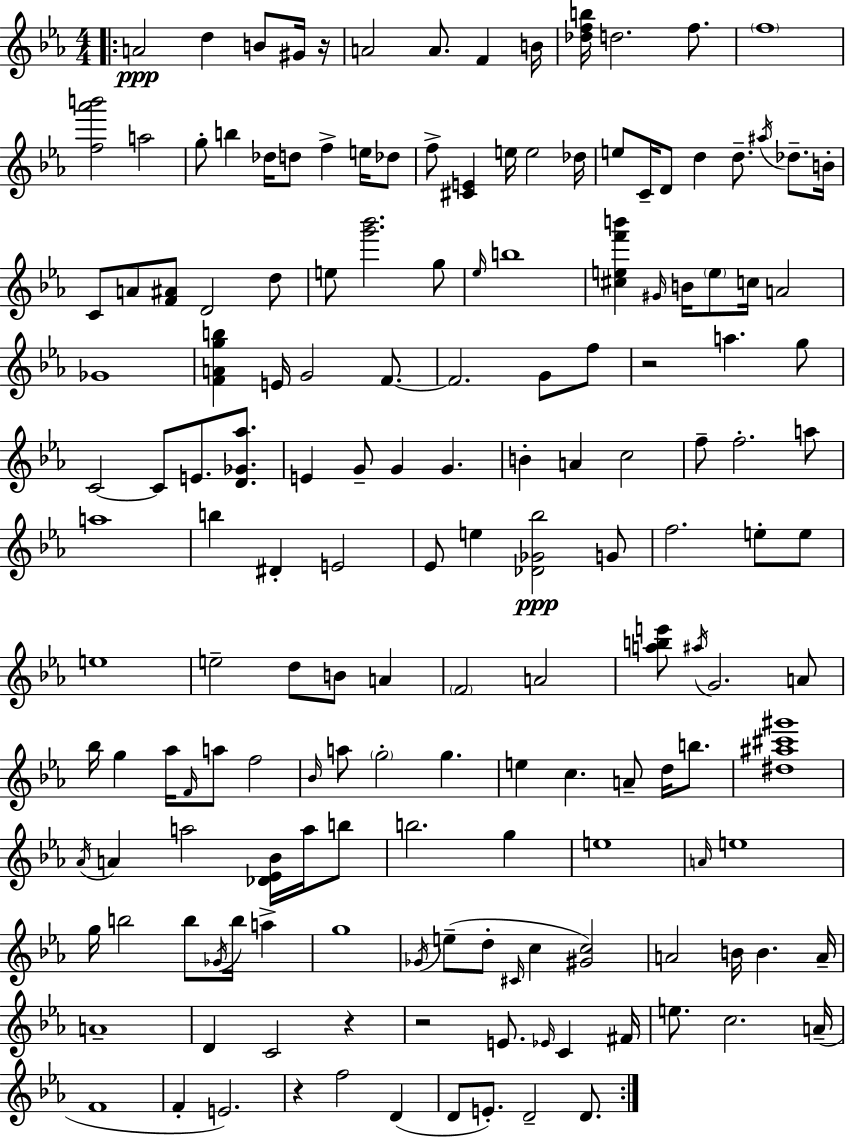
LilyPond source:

{
  \clef treble
  \numericTimeSignature
  \time 4/4
  \key ees \major
  \repeat volta 2 { \bar ".|:" a'2\ppp d''4 b'8 gis'16 r16 | a'2 a'8. f'4 b'16 | <des'' f'' b''>16 d''2. f''8. | \parenthesize f''1 | \break <f'' aes''' b'''>2 a''2 | g''8-. b''4 des''16 d''8 f''4-> e''16 des''8 | f''8-> <cis' e'>4 e''16 e''2 des''16 | e''8 c'16-- d'8 d''4 d''8.-- \acciaccatura { ais''16 } des''8.-- b'16-. | \break c'8 a'8 <f' ais'>8 d'2 d''8 | e''8 <g''' bes'''>2. g''8 | \grace { ees''16 } b''1 | <cis'' e'' f''' b'''>4 \grace { gis'16 } b'16 \parenthesize e''8 c''16 a'2 | \break ges'1 | <f' a' g'' b''>4 e'16 g'2 f'8.~ | f'2. g'8 f''8 | r2 a''4. g''8 | \break c'2~ c'8 e'8. <d' ges' aes''>8. | e'4 g'8-- g'4 g'4. | b'4-. a'4 c''2 | f''8-- f''2.-. a''8 | \break a''1 | b''4 dis'4-. e'2 | ees'8 e''4 <des' ges' bes''>2\ppp g'8 | f''2. e''8-. e''8 | \break e''1 | e''2-- d''8 b'8 a'4 | \parenthesize f'2 a'2 | <a'' b'' e'''>8 \acciaccatura { ais''16 } g'2. a'8 | \break bes''16 g''4 aes''16 \grace { f'16 } a''8 f''2 | \grace { bes'16 } a''8 \parenthesize g''2-. g''4. | e''4 c''4. a'8-- d''16 b''8. | <dis'' ais'' cis''' gis'''>1 | \break \acciaccatura { aes'16 } a'4 a''2 <des' ees' bes'>16 a''16 b''8 | b''2. g''4 | e''1 | \grace { a'16 } e''1 | \break g''16 b''2 b''8 \acciaccatura { ges'16 } b''16 a''4-> | g''1 | \acciaccatura { ges'16 }( e''8-- d''8-. \grace { cis'16 } c''4 <gis' c''>2) | a'2 b'16 b'4. a'16-- | \break a'1-- | d'4 c'2 r4 | r2 e'8. \grace { ees'16 } c'4 fis'16 | e''8. c''2. a'16--( | \break f'1 | f'4-. e'2.) | r4 f''2 d'4( | d'8 e'8.-.) d'2-- d'8. | \break }
}